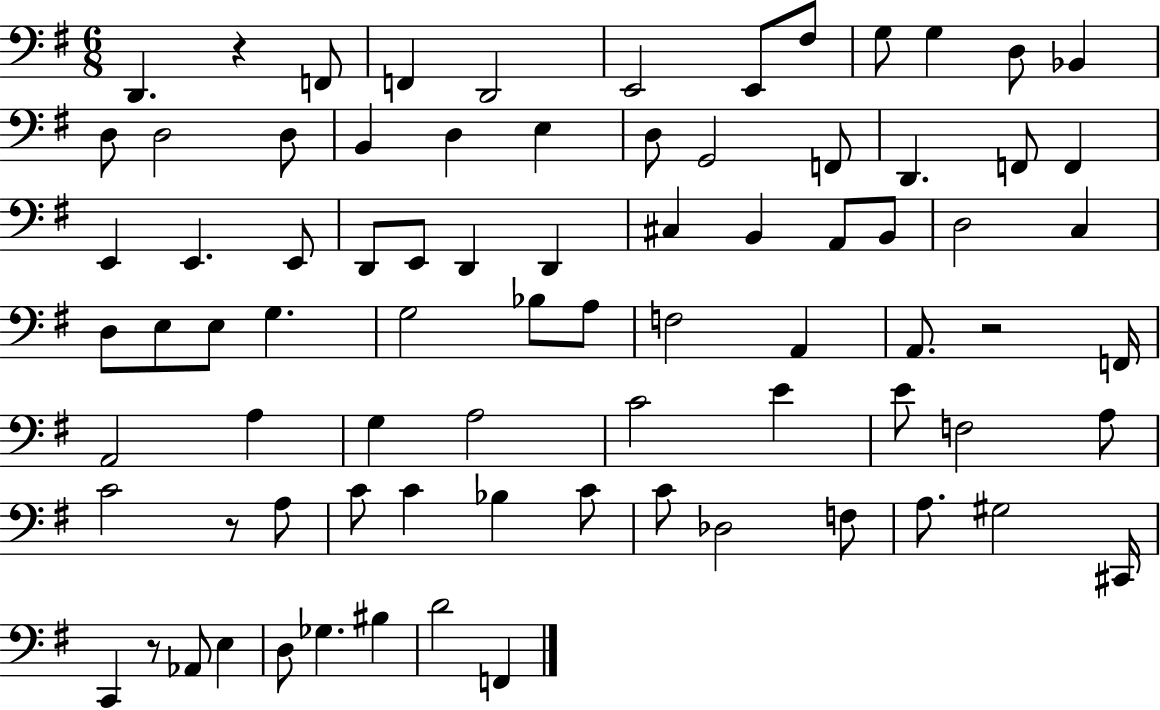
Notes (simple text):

D2/q. R/q F2/e F2/q D2/h E2/h E2/e F#3/e G3/e G3/q D3/e Bb2/q D3/e D3/h D3/e B2/q D3/q E3/q D3/e G2/h F2/e D2/q. F2/e F2/q E2/q E2/q. E2/e D2/e E2/e D2/q D2/q C#3/q B2/q A2/e B2/e D3/h C3/q D3/e E3/e E3/e G3/q. G3/h Bb3/e A3/e F3/h A2/q A2/e. R/h F2/s A2/h A3/q G3/q A3/h C4/h E4/q E4/e F3/h A3/e C4/h R/e A3/e C4/e C4/q Bb3/q C4/e C4/e Db3/h F3/e A3/e. G#3/h C#2/s C2/q R/e Ab2/e E3/q D3/e Gb3/q. B#3/q D4/h F2/q